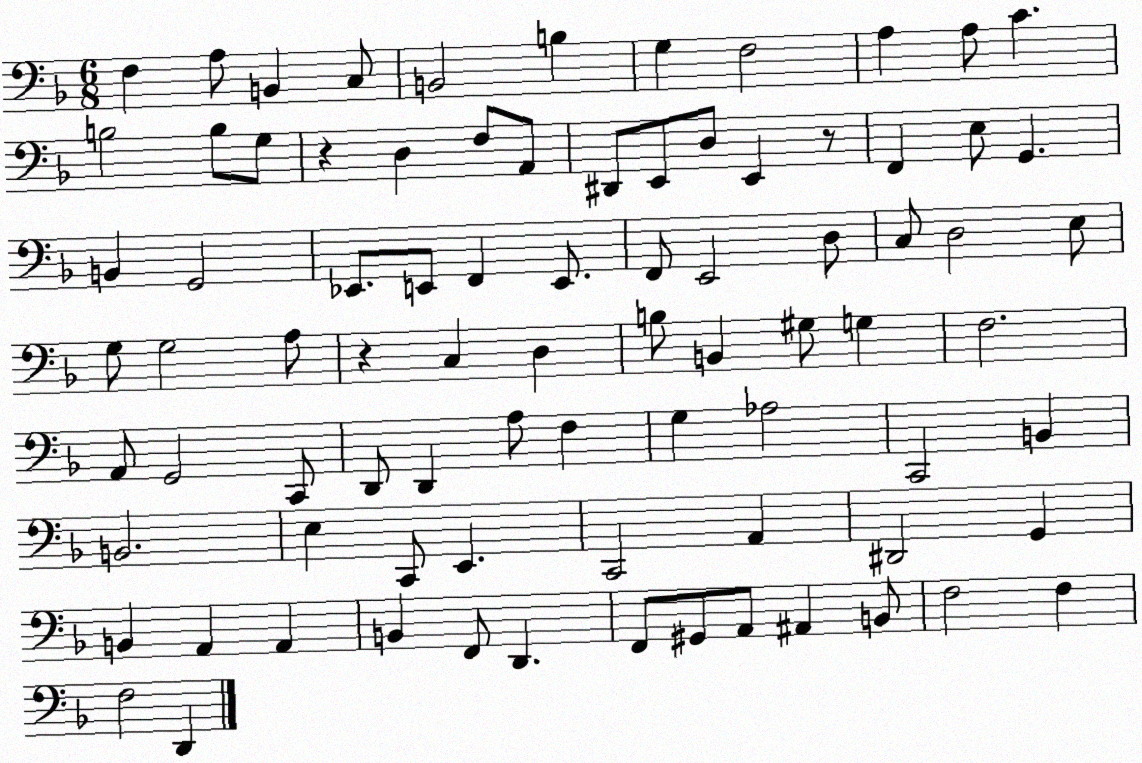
X:1
T:
M:6/8
L:1/8
K:F clef=bass
F,2 A, =B,,2 C, | =B,,4 =B,2 | G,2 F,4 | A,2 A, C3 |
=B,4 =B, G, | z2 D,2 F, A,, | ^D,, E,, =D, E,,2 z | F,,2 E, G,,3 |
=B,,2 G,,4 | _E,,3/2 =E,, F,,2 =E,,3/2 | F,, E,,4 D, | C, D,4 E, |
G, G,4 A, | z2 C,2 D,2 | =B, =B,,2 ^G, =G,2 | F,6 |
A,, G,,4 C,, | D,, D,,2 A, F,2 | G,2 _A,4 | C,,4 =B,,2 |
=B,,6 | E,2 C,, E,,3 | C,,4 A,,2 | ^D,,4 G,,2 |
=B,,2 A,,2 A,,2 | =B,,2 F,, D,,3 | F,, ^G,, A,, ^A,,2 =B,, | F,4 F,2 |
F,4 D,,2 |]